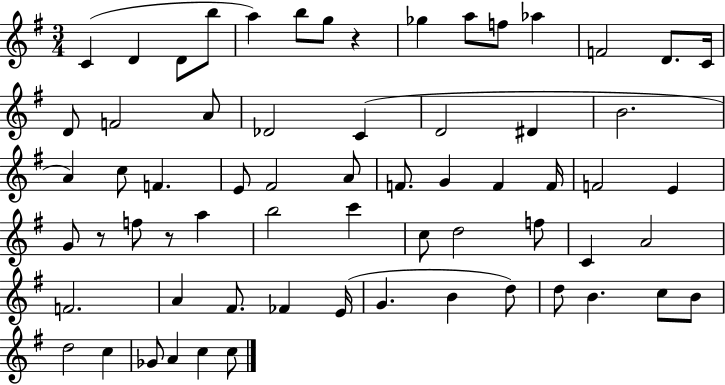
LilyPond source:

{
  \clef treble
  \numericTimeSignature
  \time 3/4
  \key g \major
  c'4( d'4 d'8 b''8 | a''4) b''8 g''8 r4 | ges''4 a''8 f''8 aes''4 | f'2 d'8. c'16 | \break d'8 f'2 a'8 | des'2 c'4( | d'2 dis'4 | b'2. | \break a'4) c''8 f'4. | e'8 fis'2 a'8 | f'8. g'4 f'4 f'16 | f'2 e'4 | \break g'8 r8 f''8 r8 a''4 | b''2 c'''4 | c''8 d''2 f''8 | c'4 a'2 | \break f'2. | a'4 fis'8. fes'4 e'16( | g'4. b'4 d''8) | d''8 b'4. c''8 b'8 | \break d''2 c''4 | ges'8 a'4 c''4 c''8 | \bar "|."
}